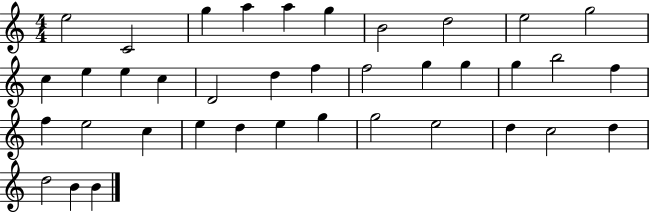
E5/h C4/h G5/q A5/q A5/q G5/q B4/h D5/h E5/h G5/h C5/q E5/q E5/q C5/q D4/h D5/q F5/q F5/h G5/q G5/q G5/q B5/h F5/q F5/q E5/h C5/q E5/q D5/q E5/q G5/q G5/h E5/h D5/q C5/h D5/q D5/h B4/q B4/q